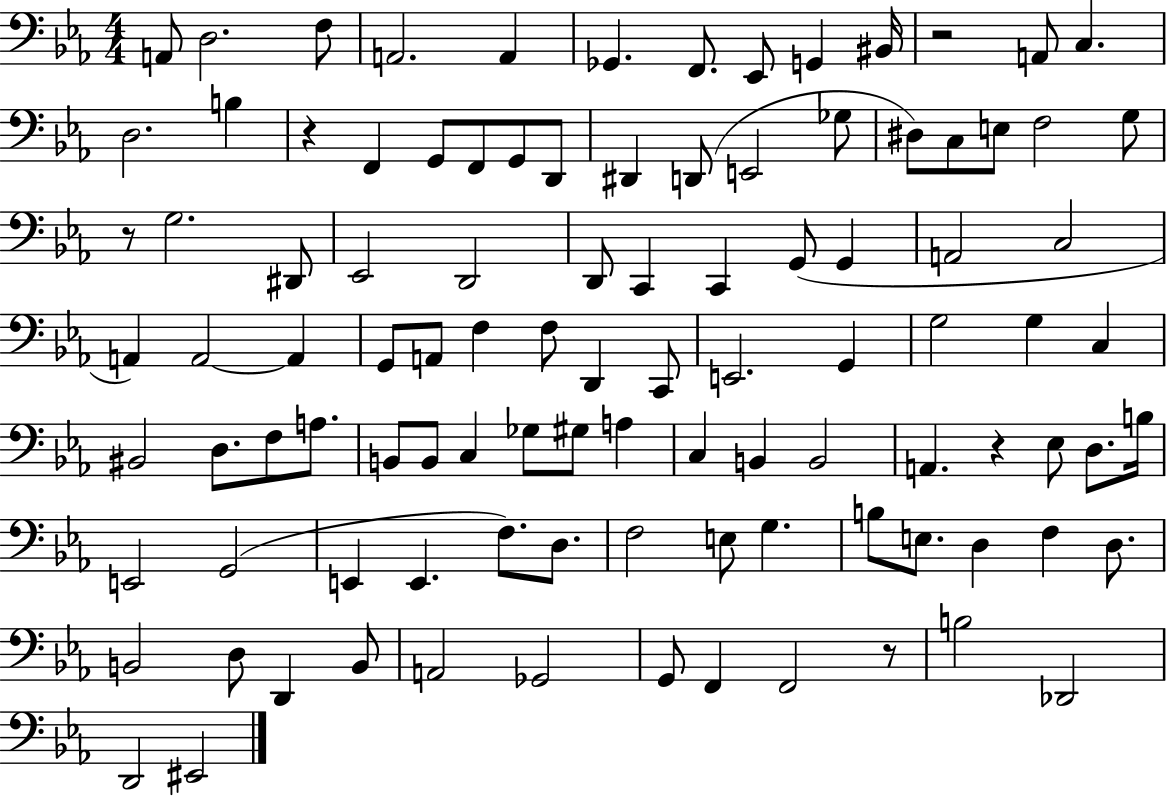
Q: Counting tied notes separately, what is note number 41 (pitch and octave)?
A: A2